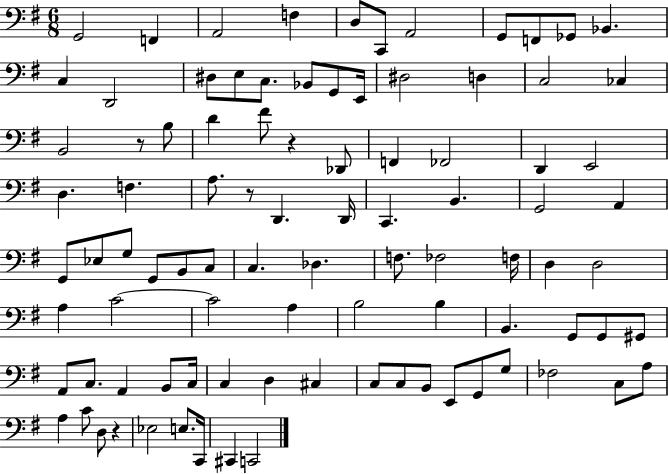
X:1
T:
M:6/8
L:1/8
K:G clef=bass
G,,4 =F,,2 | A,,4 =F,2 | D, C,, A,,4 | G,, =F,, _G,, _B,,3 |
C,2 D,,4 | ^D, E, C,3/2 _B,, G,, E,,/2 | ^D,4 =D,2 | C,4 _C,2 |
B,,4 z B, | D2 F z2 _D,, | =F,,2 _F,,4 | D,,2 E,,4 |
D,3 =F,3 | A,3/2 z D,,3 D,,/2 | C,,3 B,,3 | G,,4 A,,2 |
G,, _E, G, G,, B,, C, | C,3 _D,3 | =F,3/2 _F,4 =F,/2 | D,2 D,4 |
A,2 C4- | C4 A,2 | B,4 B,2 | B,,3 G,, G,, ^G,, |
A,, C,3/2 A,,2 B,, C,/2 | C,2 D,2 ^C,2 | C, C, B,, E,, G,, G, | _F,4 C, A, |
A,2 C D, z2 | _E,4 =E,3/2 C,,/2 | ^C,,2 =C,,4 |]